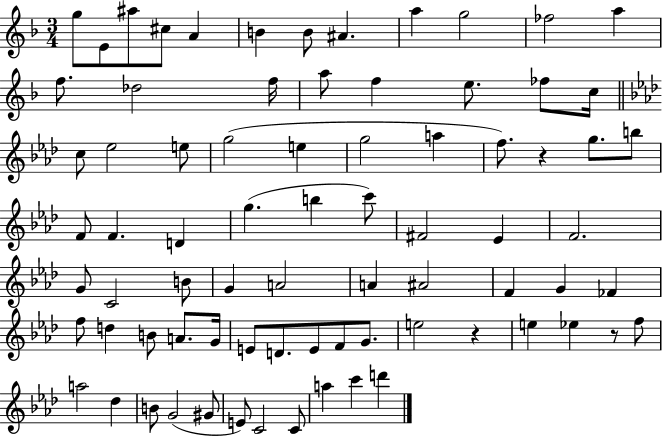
G5/e E4/e A#5/e C#5/e A4/q B4/q B4/e A#4/q. A5/q G5/h Fb5/h A5/q F5/e. Db5/h F5/s A5/e F5/q E5/e. Fb5/e C5/s C5/e Eb5/h E5/e G5/h E5/q G5/h A5/q F5/e. R/q G5/e. B5/e F4/e F4/q. D4/q G5/q. B5/q C6/e F#4/h Eb4/q F4/h. G4/e C4/h B4/e G4/q A4/h A4/q A#4/h F4/q G4/q Fb4/q F5/e D5/q B4/e A4/e. G4/s E4/e D4/e. E4/e F4/e G4/e. E5/h R/q E5/q Eb5/q R/e F5/e A5/h Db5/q B4/e G4/h G#4/e E4/e C4/h C4/e A5/q C6/q D6/q